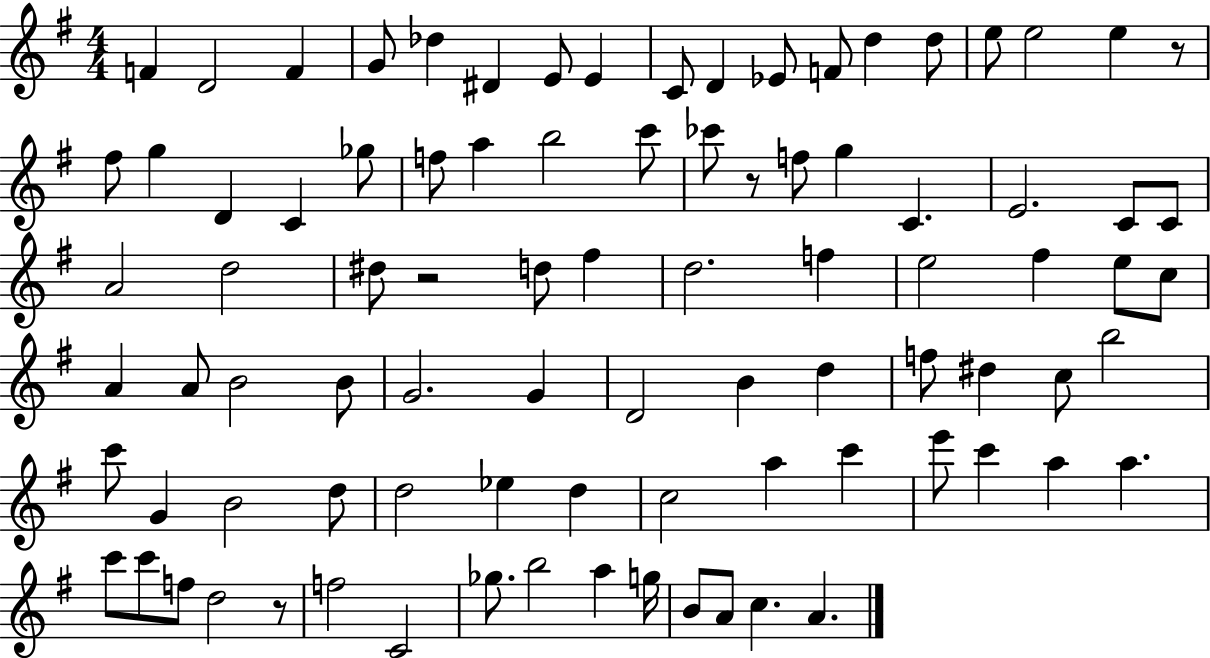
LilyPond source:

{
  \clef treble
  \numericTimeSignature
  \time 4/4
  \key g \major
  f'4 d'2 f'4 | g'8 des''4 dis'4 e'8 e'4 | c'8 d'4 ees'8 f'8 d''4 d''8 | e''8 e''2 e''4 r8 | \break fis''8 g''4 d'4 c'4 ges''8 | f''8 a''4 b''2 c'''8 | ces'''8 r8 f''8 g''4 c'4. | e'2. c'8 c'8 | \break a'2 d''2 | dis''8 r2 d''8 fis''4 | d''2. f''4 | e''2 fis''4 e''8 c''8 | \break a'4 a'8 b'2 b'8 | g'2. g'4 | d'2 b'4 d''4 | f''8 dis''4 c''8 b''2 | \break c'''8 g'4 b'2 d''8 | d''2 ees''4 d''4 | c''2 a''4 c'''4 | e'''8 c'''4 a''4 a''4. | \break c'''8 c'''8 f''8 d''2 r8 | f''2 c'2 | ges''8. b''2 a''4 g''16 | b'8 a'8 c''4. a'4. | \break \bar "|."
}